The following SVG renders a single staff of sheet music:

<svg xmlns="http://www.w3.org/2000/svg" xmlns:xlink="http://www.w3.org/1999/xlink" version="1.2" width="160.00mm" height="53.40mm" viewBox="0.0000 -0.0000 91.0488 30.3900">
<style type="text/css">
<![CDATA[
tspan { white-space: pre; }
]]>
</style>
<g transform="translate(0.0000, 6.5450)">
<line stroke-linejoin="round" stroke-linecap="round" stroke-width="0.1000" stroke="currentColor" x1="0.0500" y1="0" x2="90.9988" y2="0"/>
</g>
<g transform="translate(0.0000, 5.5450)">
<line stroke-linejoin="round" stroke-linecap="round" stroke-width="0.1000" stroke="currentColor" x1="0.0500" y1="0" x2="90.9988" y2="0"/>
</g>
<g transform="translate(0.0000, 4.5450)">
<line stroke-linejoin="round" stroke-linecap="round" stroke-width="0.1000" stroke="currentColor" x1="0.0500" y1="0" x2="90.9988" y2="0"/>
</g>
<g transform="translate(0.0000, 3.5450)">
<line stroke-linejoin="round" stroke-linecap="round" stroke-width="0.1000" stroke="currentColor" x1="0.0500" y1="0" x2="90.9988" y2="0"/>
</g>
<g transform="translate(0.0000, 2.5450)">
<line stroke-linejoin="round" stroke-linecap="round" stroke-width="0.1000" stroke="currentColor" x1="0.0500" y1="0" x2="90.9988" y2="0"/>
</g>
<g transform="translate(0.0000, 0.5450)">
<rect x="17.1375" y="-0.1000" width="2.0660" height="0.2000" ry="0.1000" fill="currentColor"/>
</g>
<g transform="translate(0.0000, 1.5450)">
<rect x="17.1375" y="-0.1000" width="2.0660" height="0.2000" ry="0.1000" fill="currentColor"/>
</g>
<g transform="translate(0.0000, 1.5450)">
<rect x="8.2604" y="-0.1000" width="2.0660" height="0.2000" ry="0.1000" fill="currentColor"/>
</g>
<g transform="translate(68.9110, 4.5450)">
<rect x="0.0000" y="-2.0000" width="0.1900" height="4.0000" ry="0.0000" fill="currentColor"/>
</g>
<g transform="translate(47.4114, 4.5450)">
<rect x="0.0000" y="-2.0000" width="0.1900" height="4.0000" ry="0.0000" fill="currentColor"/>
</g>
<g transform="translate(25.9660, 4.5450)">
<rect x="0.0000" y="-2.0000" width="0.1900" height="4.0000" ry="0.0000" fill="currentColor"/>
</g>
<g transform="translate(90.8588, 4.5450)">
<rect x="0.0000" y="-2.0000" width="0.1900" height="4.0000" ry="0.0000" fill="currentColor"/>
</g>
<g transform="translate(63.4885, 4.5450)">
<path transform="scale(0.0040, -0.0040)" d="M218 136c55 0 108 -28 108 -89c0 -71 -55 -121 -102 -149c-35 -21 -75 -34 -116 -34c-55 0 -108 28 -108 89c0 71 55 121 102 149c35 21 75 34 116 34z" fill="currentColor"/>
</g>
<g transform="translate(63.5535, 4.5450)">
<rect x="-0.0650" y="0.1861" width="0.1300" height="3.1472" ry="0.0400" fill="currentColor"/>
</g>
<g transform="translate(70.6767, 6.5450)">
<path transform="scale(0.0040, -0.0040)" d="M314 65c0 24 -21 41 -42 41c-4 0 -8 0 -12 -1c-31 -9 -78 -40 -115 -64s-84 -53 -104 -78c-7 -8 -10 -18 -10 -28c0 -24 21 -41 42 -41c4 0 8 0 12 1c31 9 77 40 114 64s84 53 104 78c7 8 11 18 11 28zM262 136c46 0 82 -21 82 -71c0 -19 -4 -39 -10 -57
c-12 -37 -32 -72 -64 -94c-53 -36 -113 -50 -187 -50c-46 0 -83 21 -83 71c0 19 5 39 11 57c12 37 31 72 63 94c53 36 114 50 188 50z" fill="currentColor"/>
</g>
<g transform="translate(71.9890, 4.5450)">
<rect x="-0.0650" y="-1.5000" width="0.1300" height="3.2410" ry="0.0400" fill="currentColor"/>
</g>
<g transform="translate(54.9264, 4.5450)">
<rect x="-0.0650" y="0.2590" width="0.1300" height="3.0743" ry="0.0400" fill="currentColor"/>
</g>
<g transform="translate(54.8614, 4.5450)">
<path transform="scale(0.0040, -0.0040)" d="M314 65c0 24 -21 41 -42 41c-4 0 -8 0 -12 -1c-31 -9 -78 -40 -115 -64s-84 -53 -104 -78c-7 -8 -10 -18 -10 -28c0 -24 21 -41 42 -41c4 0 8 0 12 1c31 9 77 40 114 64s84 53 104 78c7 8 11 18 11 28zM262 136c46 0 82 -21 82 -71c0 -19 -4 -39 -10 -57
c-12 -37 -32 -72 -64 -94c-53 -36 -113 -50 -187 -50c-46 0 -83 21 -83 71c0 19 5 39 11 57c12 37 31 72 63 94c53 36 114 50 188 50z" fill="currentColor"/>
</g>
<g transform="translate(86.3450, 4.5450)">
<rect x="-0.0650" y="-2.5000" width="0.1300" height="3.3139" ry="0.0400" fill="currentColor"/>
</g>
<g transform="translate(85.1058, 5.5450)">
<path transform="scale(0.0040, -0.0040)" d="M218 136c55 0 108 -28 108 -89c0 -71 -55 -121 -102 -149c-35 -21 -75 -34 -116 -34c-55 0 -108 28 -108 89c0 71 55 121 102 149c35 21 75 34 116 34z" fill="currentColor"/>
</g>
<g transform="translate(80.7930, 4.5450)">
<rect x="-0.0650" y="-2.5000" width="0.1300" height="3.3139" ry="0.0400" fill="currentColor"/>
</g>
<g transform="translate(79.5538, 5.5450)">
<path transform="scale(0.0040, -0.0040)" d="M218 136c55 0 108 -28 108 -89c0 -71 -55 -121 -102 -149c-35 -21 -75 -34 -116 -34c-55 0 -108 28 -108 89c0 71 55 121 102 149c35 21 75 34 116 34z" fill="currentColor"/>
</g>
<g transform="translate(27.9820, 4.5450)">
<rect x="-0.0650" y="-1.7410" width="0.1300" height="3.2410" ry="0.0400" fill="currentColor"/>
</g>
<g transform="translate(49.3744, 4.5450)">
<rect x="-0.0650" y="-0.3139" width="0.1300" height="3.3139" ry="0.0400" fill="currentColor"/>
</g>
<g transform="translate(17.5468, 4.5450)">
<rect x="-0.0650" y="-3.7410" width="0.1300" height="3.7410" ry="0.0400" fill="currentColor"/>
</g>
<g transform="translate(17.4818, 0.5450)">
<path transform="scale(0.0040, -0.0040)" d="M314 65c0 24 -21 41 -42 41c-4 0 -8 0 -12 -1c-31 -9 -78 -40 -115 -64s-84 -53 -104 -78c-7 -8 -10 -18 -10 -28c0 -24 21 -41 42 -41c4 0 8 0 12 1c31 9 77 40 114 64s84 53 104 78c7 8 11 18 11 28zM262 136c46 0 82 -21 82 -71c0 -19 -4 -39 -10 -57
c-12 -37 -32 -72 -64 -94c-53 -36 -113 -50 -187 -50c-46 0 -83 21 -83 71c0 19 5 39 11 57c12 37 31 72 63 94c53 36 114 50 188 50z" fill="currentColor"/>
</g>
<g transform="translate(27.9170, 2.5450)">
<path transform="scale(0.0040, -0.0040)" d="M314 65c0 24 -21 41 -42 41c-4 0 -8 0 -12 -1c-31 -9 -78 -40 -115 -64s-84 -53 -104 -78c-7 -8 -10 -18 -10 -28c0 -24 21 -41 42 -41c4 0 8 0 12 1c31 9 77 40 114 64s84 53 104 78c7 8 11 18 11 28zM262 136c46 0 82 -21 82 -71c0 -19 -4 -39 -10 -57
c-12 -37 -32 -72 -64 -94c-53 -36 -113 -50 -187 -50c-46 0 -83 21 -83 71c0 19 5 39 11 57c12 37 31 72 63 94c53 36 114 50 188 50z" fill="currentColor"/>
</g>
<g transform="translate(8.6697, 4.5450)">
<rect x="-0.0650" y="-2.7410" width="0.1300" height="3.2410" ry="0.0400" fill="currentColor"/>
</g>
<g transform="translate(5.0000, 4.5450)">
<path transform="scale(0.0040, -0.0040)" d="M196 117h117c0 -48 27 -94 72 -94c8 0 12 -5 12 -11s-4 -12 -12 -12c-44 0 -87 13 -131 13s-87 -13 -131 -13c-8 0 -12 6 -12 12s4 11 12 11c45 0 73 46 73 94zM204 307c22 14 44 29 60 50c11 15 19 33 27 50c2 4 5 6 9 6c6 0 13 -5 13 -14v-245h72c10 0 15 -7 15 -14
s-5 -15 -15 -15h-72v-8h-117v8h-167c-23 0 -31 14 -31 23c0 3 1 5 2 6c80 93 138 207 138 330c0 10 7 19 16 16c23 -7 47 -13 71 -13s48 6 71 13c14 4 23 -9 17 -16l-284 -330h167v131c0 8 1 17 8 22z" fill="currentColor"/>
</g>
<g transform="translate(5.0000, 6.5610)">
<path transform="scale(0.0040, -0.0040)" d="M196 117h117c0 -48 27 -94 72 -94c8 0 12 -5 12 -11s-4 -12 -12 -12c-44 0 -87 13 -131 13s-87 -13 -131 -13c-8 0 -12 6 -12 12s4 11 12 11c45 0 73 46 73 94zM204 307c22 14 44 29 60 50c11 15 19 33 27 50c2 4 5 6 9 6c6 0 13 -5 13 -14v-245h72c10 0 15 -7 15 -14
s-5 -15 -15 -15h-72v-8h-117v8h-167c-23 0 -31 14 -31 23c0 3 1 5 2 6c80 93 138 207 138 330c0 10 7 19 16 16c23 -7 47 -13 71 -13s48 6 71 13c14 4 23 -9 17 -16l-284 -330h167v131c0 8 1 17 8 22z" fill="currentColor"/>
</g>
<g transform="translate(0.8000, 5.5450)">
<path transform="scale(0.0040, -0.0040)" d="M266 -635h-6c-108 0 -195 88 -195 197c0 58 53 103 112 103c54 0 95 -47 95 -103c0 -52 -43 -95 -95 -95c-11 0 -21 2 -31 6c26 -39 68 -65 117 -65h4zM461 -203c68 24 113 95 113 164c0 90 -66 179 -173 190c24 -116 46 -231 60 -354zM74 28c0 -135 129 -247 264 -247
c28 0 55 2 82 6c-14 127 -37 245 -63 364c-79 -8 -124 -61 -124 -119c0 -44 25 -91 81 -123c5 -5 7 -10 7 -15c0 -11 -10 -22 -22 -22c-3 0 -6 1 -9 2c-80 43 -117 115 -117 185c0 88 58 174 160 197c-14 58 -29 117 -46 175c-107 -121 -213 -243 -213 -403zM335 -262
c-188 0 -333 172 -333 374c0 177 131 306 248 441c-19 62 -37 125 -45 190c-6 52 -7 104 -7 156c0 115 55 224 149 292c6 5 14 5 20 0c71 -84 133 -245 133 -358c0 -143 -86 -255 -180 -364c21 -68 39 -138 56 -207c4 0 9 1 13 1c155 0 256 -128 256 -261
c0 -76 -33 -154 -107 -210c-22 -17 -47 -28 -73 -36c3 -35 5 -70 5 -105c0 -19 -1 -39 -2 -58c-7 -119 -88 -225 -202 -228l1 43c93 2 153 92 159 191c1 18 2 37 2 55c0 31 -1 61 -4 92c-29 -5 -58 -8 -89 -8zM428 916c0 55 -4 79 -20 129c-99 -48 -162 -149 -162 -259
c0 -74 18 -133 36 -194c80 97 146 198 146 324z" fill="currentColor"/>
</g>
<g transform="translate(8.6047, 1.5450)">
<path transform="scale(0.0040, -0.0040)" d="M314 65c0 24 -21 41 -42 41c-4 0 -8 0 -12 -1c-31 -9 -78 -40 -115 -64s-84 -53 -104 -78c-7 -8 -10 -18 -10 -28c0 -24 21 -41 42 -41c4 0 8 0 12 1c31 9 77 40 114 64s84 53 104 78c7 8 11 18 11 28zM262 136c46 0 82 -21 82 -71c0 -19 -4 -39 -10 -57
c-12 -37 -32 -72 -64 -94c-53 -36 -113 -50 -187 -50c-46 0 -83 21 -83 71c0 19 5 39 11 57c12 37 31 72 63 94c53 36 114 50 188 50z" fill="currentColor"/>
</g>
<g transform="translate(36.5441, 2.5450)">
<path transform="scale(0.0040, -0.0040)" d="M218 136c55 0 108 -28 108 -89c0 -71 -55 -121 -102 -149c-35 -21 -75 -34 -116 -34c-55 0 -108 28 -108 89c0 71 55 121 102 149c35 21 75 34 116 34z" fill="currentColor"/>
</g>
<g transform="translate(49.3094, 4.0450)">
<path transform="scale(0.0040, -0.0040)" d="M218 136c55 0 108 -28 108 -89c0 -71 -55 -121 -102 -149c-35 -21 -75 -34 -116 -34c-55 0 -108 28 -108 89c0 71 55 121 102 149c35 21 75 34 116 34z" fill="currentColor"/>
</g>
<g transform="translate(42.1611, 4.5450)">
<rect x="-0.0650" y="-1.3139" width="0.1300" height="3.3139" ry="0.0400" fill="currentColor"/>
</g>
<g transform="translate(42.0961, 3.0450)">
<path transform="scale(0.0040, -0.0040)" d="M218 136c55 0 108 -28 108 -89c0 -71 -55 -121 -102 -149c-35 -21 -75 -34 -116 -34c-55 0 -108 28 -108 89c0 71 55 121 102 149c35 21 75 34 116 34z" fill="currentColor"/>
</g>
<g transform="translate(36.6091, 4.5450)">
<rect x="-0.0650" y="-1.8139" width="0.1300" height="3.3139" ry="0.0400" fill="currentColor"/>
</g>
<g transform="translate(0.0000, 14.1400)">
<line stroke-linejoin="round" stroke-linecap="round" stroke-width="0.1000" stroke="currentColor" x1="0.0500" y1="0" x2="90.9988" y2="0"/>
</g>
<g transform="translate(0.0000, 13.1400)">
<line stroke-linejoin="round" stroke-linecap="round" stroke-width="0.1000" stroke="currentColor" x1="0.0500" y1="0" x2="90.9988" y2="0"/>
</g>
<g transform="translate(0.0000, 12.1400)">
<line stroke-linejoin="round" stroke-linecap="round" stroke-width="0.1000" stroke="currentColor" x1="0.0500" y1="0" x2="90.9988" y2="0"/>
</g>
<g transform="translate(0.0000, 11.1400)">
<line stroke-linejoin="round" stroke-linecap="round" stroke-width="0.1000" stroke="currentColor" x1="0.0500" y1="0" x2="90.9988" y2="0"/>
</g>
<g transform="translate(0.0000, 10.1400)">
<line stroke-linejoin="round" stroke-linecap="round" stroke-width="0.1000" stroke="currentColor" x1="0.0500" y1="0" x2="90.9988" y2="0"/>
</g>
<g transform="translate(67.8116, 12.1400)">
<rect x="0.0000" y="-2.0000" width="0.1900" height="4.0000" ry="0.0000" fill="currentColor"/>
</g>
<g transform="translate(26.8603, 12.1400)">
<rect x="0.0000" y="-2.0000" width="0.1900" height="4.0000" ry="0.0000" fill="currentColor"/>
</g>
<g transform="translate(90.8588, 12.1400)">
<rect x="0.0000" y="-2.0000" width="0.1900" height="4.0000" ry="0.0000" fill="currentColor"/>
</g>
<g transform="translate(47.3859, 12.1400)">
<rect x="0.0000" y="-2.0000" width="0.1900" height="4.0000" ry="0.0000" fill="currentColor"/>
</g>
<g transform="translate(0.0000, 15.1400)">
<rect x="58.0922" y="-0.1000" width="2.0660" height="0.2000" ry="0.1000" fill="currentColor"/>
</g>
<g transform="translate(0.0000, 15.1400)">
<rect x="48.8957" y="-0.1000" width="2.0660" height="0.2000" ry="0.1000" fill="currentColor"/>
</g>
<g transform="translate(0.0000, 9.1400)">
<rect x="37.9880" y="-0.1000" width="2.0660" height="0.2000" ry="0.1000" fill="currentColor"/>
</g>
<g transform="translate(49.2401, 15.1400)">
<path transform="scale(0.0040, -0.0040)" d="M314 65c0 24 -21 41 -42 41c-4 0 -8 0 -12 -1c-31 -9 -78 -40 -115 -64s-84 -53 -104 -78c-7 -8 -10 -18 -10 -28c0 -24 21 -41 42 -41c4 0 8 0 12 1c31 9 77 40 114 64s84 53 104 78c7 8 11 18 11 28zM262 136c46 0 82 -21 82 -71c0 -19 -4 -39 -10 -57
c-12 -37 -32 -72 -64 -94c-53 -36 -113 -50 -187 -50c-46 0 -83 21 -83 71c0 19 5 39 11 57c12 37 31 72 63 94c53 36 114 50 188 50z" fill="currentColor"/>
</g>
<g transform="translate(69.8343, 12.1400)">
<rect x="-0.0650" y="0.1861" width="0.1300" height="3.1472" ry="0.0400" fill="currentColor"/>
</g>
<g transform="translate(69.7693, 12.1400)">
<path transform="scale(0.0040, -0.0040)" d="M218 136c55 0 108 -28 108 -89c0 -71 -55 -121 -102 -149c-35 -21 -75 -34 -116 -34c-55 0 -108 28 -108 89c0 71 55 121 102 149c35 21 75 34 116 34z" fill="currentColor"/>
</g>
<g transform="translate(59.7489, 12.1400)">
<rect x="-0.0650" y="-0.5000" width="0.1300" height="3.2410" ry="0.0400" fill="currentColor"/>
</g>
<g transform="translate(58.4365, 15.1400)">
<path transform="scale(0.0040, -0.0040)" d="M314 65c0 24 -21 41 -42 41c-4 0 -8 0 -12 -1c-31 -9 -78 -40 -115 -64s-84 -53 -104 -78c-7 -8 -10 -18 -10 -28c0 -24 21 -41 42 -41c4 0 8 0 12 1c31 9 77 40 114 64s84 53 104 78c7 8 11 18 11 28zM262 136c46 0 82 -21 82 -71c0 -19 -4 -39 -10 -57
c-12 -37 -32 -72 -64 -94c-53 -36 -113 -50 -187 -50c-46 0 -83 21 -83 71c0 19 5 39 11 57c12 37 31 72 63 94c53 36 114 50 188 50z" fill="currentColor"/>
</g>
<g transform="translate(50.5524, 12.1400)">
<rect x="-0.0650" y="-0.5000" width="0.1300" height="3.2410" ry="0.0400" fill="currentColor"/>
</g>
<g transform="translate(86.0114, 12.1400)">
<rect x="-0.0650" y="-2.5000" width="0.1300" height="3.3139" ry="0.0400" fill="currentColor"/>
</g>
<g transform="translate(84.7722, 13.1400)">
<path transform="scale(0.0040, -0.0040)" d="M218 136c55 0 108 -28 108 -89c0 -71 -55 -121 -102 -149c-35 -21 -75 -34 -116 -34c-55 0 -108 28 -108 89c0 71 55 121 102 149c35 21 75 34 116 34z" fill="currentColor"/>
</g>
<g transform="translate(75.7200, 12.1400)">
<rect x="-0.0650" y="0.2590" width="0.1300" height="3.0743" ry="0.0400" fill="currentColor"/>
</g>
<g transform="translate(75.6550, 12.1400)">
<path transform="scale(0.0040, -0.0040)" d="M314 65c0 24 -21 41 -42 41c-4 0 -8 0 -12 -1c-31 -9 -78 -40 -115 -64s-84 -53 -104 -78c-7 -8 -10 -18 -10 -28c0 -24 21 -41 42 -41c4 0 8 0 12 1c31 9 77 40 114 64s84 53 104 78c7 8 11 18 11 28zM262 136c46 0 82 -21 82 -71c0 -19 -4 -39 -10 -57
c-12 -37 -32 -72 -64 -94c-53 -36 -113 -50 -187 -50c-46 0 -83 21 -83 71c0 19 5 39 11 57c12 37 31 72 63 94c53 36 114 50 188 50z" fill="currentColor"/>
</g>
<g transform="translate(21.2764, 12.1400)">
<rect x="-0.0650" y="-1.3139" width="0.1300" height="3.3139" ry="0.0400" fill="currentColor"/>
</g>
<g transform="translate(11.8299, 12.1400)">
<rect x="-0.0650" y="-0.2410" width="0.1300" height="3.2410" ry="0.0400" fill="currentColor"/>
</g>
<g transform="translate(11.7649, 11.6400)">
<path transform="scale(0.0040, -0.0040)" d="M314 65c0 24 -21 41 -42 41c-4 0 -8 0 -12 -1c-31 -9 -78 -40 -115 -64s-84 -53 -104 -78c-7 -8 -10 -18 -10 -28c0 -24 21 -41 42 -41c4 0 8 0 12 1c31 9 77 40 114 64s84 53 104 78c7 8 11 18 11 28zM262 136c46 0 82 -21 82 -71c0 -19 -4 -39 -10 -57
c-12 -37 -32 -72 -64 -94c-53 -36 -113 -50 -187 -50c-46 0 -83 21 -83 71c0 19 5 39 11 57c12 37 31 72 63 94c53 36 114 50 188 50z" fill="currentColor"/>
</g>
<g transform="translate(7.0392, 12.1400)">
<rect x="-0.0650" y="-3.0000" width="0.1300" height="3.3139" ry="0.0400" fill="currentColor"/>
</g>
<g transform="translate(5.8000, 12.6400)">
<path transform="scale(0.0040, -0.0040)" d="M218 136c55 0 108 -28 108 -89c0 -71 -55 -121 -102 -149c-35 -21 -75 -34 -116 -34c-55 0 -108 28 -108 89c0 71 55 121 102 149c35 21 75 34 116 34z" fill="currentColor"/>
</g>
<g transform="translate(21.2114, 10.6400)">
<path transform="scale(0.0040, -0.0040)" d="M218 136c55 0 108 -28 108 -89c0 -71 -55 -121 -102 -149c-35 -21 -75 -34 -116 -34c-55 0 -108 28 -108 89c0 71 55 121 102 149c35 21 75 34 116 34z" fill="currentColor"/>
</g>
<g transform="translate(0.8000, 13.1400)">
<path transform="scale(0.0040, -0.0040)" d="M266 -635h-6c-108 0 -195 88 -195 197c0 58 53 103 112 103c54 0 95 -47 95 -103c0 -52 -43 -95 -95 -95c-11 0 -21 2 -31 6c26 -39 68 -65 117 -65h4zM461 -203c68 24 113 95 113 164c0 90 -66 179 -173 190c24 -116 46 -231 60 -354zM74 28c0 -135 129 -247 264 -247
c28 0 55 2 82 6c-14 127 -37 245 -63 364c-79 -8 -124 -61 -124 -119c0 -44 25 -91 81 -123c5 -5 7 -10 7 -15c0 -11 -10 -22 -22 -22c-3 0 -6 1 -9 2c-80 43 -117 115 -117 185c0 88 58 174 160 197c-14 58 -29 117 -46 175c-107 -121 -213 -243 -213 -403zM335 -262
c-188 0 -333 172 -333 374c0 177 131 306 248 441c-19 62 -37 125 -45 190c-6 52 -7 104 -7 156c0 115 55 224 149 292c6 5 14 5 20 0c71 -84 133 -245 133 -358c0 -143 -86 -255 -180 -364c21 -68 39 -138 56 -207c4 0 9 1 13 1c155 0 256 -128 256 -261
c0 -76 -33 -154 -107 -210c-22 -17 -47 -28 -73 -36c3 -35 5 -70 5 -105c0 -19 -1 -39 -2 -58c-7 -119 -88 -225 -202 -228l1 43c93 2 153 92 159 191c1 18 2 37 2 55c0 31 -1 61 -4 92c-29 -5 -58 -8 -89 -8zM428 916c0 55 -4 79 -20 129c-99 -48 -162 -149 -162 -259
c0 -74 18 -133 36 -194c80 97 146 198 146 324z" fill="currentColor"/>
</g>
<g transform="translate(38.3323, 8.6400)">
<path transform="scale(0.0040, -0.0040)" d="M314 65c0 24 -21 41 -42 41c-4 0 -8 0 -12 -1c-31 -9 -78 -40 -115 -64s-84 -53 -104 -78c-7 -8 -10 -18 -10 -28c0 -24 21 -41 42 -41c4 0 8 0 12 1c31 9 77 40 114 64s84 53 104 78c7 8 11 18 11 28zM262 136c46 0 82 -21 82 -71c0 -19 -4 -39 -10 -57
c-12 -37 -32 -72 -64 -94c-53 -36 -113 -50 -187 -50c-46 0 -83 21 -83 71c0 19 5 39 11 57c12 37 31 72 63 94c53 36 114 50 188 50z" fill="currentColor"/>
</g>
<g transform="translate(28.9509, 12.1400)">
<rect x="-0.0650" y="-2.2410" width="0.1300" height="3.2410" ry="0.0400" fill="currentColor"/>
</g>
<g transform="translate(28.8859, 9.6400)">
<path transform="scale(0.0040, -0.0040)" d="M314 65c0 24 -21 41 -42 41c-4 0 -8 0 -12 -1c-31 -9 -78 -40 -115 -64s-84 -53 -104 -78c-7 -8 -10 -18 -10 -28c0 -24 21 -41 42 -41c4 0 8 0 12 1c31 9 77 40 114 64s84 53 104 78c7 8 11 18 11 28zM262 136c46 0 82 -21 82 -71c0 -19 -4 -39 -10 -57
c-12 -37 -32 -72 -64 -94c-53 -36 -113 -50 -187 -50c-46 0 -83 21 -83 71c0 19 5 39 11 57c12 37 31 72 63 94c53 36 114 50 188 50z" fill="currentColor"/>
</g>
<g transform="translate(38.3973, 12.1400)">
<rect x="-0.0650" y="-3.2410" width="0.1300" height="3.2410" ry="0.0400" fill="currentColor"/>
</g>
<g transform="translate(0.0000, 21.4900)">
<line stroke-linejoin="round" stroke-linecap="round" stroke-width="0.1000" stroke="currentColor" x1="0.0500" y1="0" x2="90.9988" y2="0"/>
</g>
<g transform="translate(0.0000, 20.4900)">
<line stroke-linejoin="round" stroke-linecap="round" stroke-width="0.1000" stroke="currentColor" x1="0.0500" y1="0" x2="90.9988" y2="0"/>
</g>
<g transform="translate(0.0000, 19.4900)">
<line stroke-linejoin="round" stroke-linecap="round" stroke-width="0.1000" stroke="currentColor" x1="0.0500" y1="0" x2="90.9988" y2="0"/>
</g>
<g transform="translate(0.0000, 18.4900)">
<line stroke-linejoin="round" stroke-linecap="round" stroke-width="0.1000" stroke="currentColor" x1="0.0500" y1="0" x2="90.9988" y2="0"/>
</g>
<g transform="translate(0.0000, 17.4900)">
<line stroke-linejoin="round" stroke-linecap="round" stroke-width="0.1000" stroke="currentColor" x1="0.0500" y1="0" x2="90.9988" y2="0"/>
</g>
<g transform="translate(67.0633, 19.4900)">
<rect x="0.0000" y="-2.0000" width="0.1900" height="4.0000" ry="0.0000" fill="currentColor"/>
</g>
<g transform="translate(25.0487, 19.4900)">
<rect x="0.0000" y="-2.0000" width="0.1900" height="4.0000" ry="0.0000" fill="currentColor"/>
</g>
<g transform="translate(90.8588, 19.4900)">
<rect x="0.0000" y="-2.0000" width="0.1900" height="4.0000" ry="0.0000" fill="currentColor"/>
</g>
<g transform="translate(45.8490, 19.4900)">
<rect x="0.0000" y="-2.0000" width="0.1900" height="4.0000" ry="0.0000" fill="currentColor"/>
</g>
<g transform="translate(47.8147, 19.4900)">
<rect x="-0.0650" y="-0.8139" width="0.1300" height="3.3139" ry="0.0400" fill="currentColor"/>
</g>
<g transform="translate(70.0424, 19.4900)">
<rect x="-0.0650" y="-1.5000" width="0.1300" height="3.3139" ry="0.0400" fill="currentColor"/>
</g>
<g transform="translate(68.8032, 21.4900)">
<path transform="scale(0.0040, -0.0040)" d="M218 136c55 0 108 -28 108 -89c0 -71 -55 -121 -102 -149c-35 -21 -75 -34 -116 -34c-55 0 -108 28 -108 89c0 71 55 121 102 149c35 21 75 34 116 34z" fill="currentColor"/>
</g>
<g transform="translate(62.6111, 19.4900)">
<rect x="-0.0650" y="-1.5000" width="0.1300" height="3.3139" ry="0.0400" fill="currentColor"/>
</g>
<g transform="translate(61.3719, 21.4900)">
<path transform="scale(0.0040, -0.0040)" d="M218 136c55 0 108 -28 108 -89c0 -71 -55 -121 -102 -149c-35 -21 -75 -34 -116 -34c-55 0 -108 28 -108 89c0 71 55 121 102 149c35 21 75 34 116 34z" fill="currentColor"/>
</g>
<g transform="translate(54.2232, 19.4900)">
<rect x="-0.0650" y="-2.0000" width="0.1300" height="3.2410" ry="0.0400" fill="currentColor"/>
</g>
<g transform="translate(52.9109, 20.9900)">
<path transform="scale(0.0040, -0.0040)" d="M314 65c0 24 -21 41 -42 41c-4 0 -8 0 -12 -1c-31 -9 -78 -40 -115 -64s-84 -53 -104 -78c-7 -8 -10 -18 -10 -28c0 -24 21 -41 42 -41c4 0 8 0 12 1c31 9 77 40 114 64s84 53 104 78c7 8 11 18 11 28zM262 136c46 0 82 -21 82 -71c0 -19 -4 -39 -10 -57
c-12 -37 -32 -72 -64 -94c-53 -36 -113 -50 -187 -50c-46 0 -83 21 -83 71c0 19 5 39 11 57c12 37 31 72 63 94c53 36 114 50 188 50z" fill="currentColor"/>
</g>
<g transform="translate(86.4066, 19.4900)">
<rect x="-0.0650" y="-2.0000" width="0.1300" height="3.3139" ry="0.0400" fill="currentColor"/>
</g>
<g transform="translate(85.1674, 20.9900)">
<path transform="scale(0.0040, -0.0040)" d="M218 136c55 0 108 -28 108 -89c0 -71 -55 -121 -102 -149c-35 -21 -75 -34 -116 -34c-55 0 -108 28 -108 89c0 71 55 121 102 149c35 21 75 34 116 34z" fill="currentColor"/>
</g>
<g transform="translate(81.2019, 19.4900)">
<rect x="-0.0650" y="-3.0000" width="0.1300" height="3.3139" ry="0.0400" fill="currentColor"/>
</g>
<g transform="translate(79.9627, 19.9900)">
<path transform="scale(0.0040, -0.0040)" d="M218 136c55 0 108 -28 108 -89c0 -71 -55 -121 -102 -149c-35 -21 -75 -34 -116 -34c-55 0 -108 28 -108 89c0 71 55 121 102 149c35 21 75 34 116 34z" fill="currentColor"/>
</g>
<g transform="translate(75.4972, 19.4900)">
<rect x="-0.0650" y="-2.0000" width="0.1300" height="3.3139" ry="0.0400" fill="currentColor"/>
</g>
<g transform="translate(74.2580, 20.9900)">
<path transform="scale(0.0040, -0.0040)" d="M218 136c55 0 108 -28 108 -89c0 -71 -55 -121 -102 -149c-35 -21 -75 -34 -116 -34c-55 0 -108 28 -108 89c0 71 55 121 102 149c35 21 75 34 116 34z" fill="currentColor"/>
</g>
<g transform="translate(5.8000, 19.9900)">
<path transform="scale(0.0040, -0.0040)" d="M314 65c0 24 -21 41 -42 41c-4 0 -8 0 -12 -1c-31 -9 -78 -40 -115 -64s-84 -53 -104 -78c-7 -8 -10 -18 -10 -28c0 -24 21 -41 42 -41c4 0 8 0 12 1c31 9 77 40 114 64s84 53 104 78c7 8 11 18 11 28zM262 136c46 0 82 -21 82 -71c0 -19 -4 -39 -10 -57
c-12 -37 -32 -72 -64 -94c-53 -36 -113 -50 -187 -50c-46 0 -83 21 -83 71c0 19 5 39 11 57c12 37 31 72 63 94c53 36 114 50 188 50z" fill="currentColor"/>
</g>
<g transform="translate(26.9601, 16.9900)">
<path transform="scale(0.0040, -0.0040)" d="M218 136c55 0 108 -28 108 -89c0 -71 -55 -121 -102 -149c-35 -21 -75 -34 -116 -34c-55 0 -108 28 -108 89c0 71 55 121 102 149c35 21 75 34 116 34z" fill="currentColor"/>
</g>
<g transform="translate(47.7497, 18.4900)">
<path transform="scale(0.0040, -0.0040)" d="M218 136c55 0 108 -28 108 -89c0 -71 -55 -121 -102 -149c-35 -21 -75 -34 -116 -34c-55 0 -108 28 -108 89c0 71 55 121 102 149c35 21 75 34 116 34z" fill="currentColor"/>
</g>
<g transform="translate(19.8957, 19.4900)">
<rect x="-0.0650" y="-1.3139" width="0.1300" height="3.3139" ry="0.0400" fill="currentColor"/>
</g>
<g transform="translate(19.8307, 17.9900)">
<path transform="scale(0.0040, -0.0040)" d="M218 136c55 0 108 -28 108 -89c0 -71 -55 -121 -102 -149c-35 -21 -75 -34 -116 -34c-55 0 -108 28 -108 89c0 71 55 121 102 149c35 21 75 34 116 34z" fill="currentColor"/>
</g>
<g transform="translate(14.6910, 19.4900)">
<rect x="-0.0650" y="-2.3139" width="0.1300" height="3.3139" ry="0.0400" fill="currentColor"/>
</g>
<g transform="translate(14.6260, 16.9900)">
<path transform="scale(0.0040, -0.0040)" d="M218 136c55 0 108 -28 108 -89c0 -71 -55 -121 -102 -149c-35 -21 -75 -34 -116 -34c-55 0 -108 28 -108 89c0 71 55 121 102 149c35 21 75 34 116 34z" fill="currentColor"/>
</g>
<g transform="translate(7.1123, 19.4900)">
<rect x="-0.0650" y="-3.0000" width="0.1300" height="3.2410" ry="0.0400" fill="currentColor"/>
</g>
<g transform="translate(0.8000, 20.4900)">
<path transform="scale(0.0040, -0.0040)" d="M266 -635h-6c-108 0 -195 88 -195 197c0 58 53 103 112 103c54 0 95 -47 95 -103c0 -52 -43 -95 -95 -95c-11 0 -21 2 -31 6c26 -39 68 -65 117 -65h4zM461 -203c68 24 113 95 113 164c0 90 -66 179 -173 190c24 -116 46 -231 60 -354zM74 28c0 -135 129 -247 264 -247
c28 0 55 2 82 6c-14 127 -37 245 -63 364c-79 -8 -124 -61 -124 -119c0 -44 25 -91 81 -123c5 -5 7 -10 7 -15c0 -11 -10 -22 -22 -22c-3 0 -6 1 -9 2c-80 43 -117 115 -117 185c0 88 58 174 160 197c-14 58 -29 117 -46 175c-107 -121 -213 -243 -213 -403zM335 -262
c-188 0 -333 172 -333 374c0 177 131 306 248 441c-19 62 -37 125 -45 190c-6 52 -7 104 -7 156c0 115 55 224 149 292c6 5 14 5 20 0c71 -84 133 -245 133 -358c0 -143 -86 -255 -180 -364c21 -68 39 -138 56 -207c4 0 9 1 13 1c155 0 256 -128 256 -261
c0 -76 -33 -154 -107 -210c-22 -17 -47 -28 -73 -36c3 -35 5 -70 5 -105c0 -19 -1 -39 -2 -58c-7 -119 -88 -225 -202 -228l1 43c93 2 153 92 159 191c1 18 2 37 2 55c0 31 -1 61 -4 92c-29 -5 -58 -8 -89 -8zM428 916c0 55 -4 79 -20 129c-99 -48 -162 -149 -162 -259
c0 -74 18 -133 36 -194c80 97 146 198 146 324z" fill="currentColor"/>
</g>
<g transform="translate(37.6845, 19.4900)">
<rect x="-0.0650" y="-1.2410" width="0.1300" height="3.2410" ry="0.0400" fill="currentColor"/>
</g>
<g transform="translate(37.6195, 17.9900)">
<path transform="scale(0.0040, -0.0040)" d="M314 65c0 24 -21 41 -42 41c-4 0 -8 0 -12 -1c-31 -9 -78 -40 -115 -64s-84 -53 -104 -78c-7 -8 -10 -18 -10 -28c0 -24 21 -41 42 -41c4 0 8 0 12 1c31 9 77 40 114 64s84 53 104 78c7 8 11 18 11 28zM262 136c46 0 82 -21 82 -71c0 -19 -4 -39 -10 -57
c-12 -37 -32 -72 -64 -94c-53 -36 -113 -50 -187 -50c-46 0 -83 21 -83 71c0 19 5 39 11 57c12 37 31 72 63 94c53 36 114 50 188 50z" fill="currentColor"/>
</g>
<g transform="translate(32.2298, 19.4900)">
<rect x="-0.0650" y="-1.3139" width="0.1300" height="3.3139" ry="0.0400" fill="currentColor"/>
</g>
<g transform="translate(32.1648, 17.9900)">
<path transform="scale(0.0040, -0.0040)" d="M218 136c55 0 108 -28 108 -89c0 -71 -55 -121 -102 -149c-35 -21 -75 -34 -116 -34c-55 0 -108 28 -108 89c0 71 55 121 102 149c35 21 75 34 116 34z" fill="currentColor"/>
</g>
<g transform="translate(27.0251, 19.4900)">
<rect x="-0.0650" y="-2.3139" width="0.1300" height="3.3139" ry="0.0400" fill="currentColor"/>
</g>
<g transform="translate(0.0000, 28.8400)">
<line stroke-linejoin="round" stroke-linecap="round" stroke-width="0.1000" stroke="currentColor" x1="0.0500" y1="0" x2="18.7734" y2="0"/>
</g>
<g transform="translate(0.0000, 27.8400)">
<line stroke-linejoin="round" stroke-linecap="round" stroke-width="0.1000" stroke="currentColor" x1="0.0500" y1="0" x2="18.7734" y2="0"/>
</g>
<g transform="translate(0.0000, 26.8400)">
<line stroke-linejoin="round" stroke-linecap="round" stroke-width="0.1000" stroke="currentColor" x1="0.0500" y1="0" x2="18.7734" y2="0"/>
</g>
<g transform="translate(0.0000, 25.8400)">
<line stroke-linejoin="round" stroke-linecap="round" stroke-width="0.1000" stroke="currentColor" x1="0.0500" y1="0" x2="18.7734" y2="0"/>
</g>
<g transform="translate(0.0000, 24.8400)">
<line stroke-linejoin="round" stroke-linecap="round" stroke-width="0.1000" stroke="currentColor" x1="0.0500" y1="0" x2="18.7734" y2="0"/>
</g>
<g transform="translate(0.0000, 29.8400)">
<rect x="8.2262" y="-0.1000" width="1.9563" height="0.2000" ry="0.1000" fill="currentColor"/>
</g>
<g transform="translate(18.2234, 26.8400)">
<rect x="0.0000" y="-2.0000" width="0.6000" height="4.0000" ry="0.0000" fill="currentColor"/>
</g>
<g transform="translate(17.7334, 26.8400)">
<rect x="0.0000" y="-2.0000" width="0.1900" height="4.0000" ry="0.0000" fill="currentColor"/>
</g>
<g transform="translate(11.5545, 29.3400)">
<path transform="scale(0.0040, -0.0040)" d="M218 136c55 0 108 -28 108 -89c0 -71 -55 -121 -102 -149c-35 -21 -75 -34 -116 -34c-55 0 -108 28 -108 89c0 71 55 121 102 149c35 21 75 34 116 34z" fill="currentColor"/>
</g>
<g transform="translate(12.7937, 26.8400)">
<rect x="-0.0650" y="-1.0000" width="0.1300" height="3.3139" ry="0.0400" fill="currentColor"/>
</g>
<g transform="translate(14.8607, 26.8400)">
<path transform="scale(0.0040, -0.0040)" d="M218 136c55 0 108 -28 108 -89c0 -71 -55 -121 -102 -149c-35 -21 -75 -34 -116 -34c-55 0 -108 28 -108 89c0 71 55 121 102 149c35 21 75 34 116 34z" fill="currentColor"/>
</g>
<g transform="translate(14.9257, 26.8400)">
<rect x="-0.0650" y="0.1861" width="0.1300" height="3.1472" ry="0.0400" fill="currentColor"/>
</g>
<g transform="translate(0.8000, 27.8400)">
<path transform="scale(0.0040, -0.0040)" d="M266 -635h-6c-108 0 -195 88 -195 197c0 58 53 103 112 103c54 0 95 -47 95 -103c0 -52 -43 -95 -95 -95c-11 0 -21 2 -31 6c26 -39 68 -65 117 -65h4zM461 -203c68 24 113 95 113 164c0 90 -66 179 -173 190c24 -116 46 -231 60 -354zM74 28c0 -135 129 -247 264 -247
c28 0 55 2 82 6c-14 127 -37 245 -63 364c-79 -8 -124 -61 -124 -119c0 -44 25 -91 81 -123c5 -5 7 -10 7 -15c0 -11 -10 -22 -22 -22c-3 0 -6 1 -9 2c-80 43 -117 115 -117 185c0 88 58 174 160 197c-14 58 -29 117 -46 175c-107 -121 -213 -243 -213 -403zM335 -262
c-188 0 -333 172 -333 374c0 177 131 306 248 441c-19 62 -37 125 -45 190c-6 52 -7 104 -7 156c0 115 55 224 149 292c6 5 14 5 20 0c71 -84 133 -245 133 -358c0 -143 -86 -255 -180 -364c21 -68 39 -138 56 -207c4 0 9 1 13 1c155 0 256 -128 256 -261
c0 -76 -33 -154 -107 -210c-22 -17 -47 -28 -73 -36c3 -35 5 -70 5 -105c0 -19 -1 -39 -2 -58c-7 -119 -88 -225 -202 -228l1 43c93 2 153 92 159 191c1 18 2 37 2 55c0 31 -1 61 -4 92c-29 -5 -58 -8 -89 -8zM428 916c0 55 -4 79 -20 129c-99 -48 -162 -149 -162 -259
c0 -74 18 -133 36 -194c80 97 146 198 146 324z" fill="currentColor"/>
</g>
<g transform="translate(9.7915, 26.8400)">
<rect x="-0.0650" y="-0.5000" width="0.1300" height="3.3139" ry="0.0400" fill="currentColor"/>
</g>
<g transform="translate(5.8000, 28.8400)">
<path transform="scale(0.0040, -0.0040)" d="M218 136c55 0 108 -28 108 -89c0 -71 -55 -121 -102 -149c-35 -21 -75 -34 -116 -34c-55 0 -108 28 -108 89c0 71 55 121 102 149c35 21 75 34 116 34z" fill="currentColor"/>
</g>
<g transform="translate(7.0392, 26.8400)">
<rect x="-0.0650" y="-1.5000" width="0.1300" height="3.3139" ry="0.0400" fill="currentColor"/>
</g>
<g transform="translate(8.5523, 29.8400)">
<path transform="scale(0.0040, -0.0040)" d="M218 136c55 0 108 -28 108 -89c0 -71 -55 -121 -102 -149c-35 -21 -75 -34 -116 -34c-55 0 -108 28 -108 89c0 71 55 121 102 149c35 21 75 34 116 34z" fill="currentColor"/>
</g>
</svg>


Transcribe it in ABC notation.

X:1
T:
M:4/4
L:1/8
K:C
a4 c'4 | f4 f2 e2 | c2 B4 B2 | E4 G2 G2 |
A2 c4 e2 | g4 b4 | C4 C4 | B2 B4 G2 |
A4 g2 e2 | g2 e2 e4 | d2 F4 E2 | E2 F2 A2 F2 |
E2 C2 D2 B2 |]